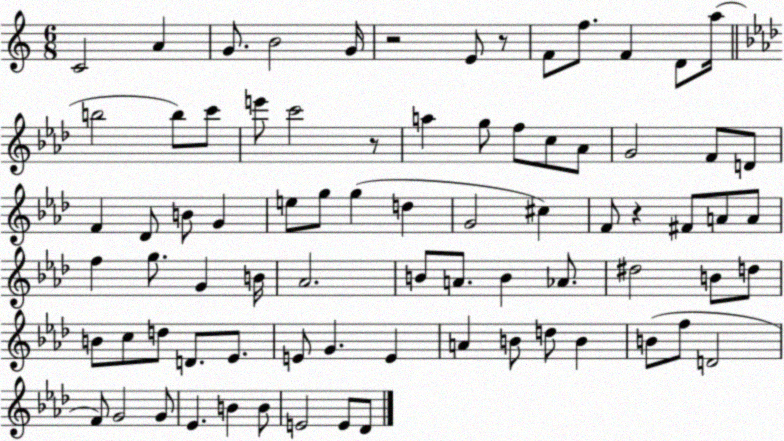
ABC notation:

X:1
T:
M:6/8
L:1/8
K:C
C4 A2 | G3/2 B4 G/2 | z4 E z | F f3/2 F2 D (a/2 ||
K:Fm
=b4 =b) c' | =e' c'4 z | =a2 g f c _A | G4 F =D |
F2 D =B G2 | =e g (g2 =d2 | G4 ^c2) | F z2 ^F =A =A |
f2 g3/2 G2 =B/2 | A6 | =B =A3/2 =B2 _A3/2 | ^d4 =B =d |
=B c =d =D3/2 E3/2 | =E G3 =E2 | =A2 =B =d =B2 | (=B f =D4 |
F) G4 G | E3 =B2 =B | =E4 =E D |]